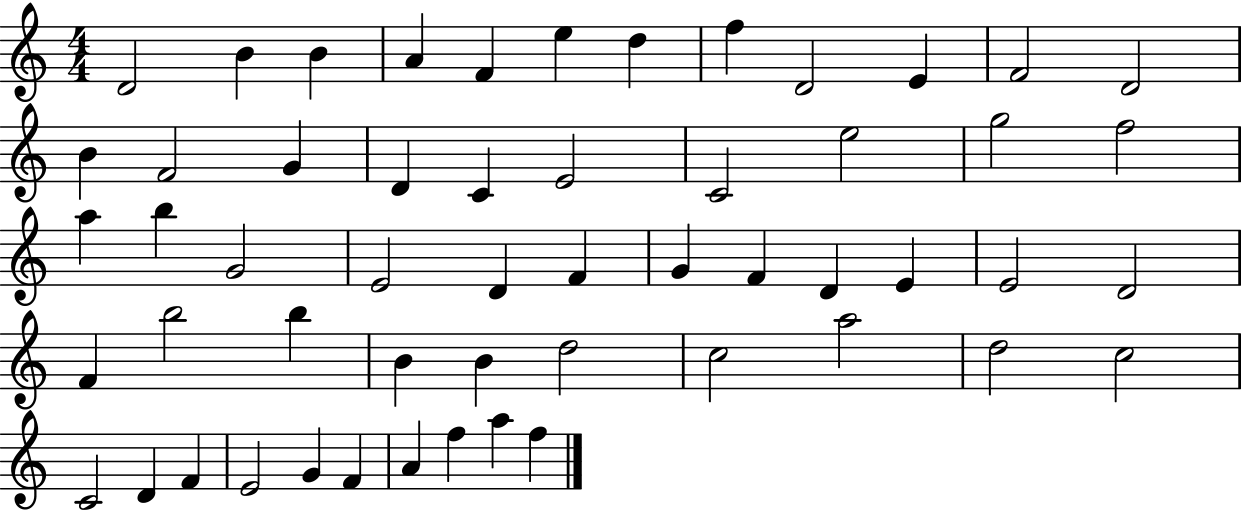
{
  \clef treble
  \numericTimeSignature
  \time 4/4
  \key c \major
  d'2 b'4 b'4 | a'4 f'4 e''4 d''4 | f''4 d'2 e'4 | f'2 d'2 | \break b'4 f'2 g'4 | d'4 c'4 e'2 | c'2 e''2 | g''2 f''2 | \break a''4 b''4 g'2 | e'2 d'4 f'4 | g'4 f'4 d'4 e'4 | e'2 d'2 | \break f'4 b''2 b''4 | b'4 b'4 d''2 | c''2 a''2 | d''2 c''2 | \break c'2 d'4 f'4 | e'2 g'4 f'4 | a'4 f''4 a''4 f''4 | \bar "|."
}